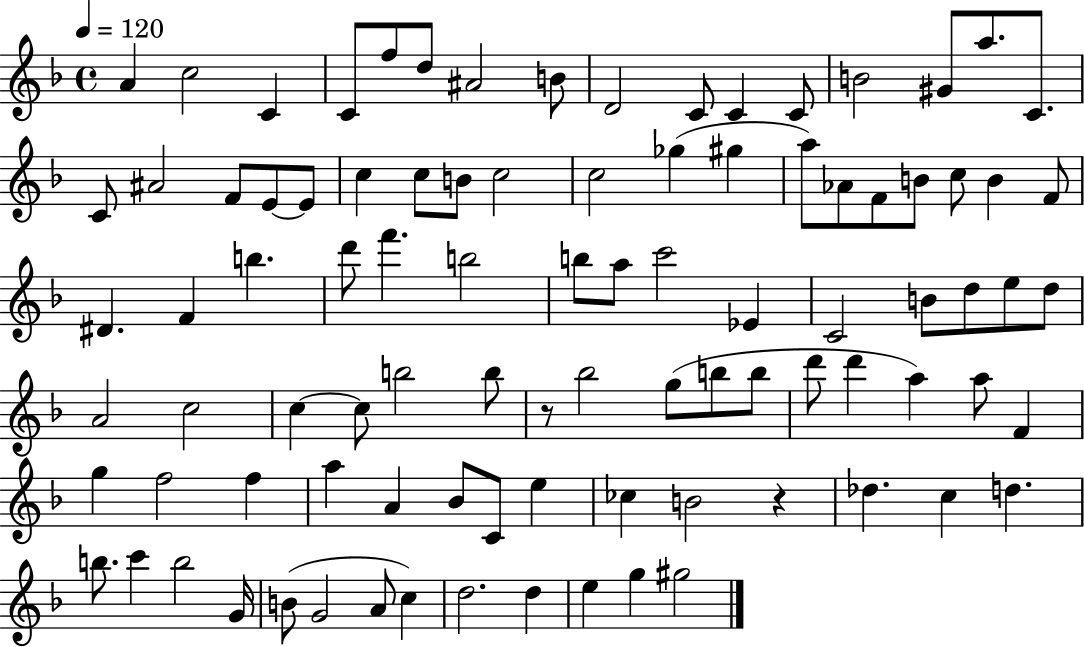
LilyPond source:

{
  \clef treble
  \time 4/4
  \defaultTimeSignature
  \key f \major
  \tempo 4 = 120
  a'4 c''2 c'4 | c'8 f''8 d''8 ais'2 b'8 | d'2 c'8 c'4 c'8 | b'2 gis'8 a''8. c'8. | \break c'8 ais'2 f'8 e'8~ e'8 | c''4 c''8 b'8 c''2 | c''2 ges''4( gis''4 | a''8) aes'8 f'8 b'8 c''8 b'4 f'8 | \break dis'4. f'4 b''4. | d'''8 f'''4. b''2 | b''8 a''8 c'''2 ees'4 | c'2 b'8 d''8 e''8 d''8 | \break a'2 c''2 | c''4~ c''8 b''2 b''8 | r8 bes''2 g''8( b''8 b''8 | d'''8 d'''4 a''4) a''8 f'4 | \break g''4 f''2 f''4 | a''4 a'4 bes'8 c'8 e''4 | ces''4 b'2 r4 | des''4. c''4 d''4. | \break b''8. c'''4 b''2 g'16 | b'8( g'2 a'8 c''4) | d''2. d''4 | e''4 g''4 gis''2 | \break \bar "|."
}